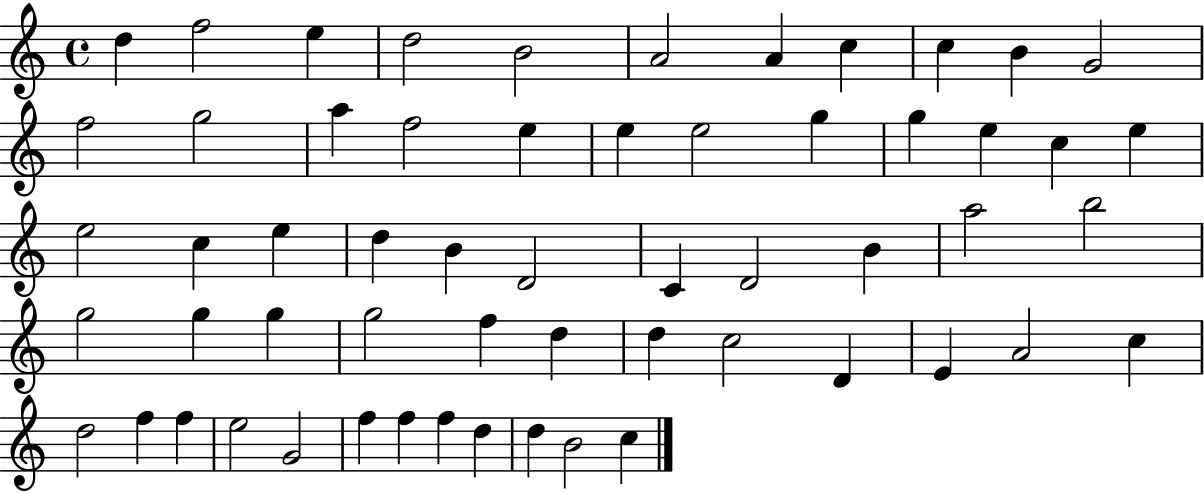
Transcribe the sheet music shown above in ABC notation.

X:1
T:
M:C
L:1/8
K:C
d2 f4 e2 | d4 B4 | A4 A2 c2 | c2 B2 G4 |
f4 g4 | a2 f4 e2 | e2 e4 g2 | g2 e2 c2 e2 |
e4 c2 e2 | d2 B2 D4 | C2 D4 B2 | a4 b4 |
g4 g2 g2 | g4 f2 d2 | d2 c4 D2 | E2 A4 c2 |
d4 f2 f2 | e4 G4 | f2 f2 f2 d2 | d2 B4 c2 |]